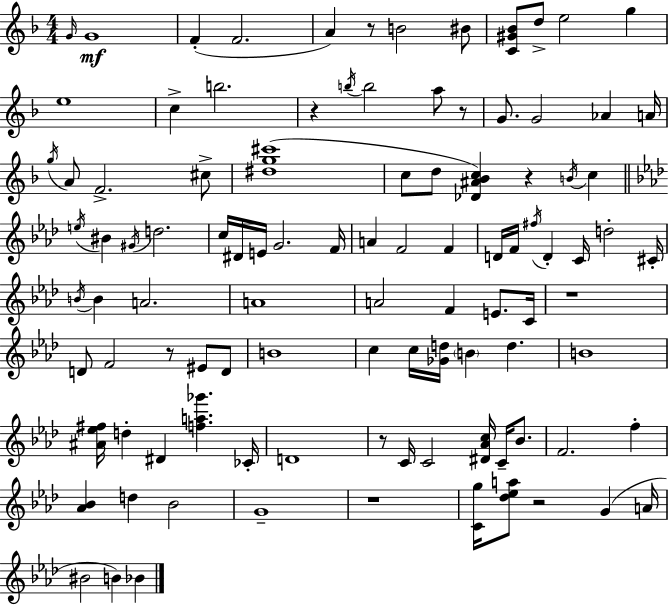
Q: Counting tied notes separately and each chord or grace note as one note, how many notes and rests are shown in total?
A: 102